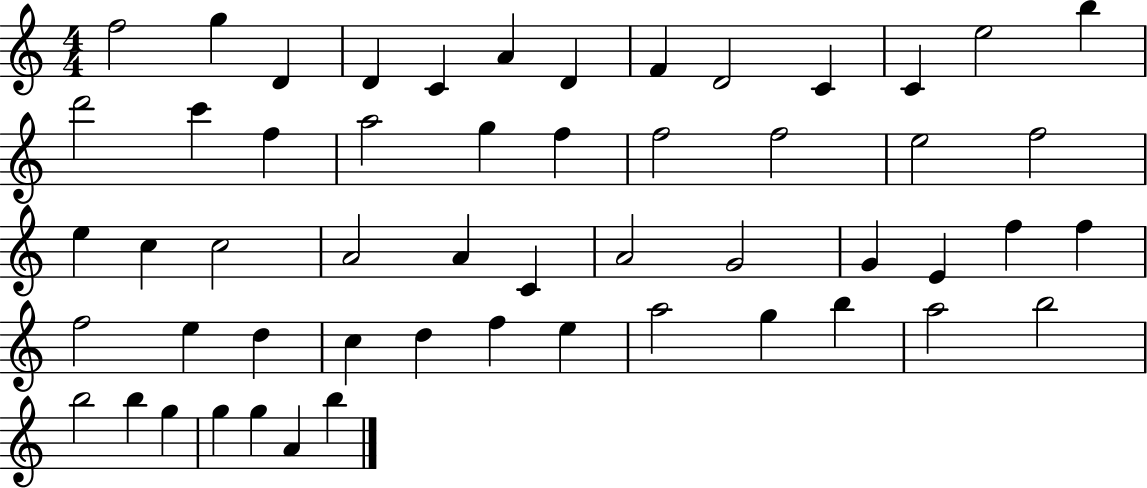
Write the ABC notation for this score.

X:1
T:
M:4/4
L:1/8
K:C
f4 g2 D2 | D2 C2 A2 D2 | F2 D4 C2 | C2 e4 b2 |
d'4 c'2 f2 | a4 g2 f2 | f4 f4 | e4 f4 |
e2 c2 c4 | A4 A2 C2 | A4 G4 | G2 E2 f2 f2 |
f4 e2 d2 | c2 d2 f2 e2 | a4 g2 b2 | a4 b4 |
b4 b2 g2 | g2 g2 A2 b2 |]